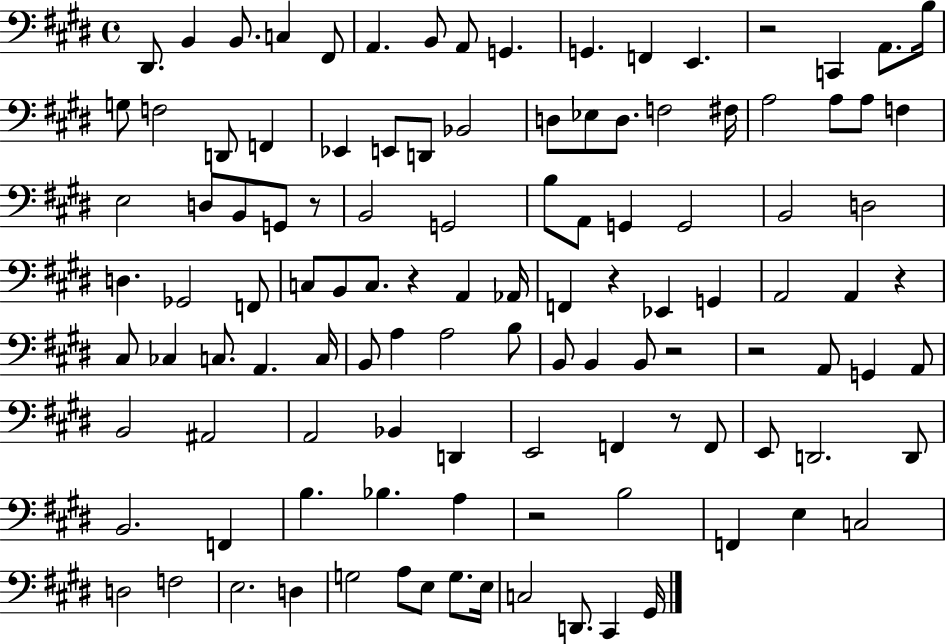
X:1
T:
M:C
L:1/8
K:E clef=bass
D,,3/2 B,,2 B,,3/2 =C,2 F,, | A,,3 B,, A,, =G,,3 | =G,,3 =F,,2 E,,3 | z4 =C,,2 A,,3/2 B,/2 |
=G, =F,4 =D,, =F,,2 | _E,,2 =E,, =D,, _B,,4 | =D, _E, =D,3/2 =F,4 ^F,/2 | A,4 A, A, =F,2 |
E,4 =D, B,, =G,, z | B,,4 =G,,4 | B, A,, =G,,2 =G,,4 | B,,4 =D,4 |
=D,3 _G,,4 =F,, | =C, B,, =C,3/2 z2 A,,2 _A,,/2 | =F,,2 z2 _E,,2 =G,,2 | A,,4 A,,2 z2 |
C, _C,2 =C,3/2 A,,3 =C,/2 | B,, A,2 A,4 B, | B,, B,,2 B,, z4 | z4 A,, =G,,2 A,, |
B,,4 ^A,,4 | A,,4 _B,,2 =D,,2 | E,,4 =F,,2 z =F,, | E,, =D,,6 =D,, |
B,,6 =F,,2 | B,3 _B,3 A,2 | z4 B,4 | =F,,2 E,2 =C,4 |
=D,4 =F,4 | E,6 =D,2 | =G,4 A, E, =G,3/2 E,/2 | =C,4 =D,,3/2 ^C,,2 G,,/2 |]